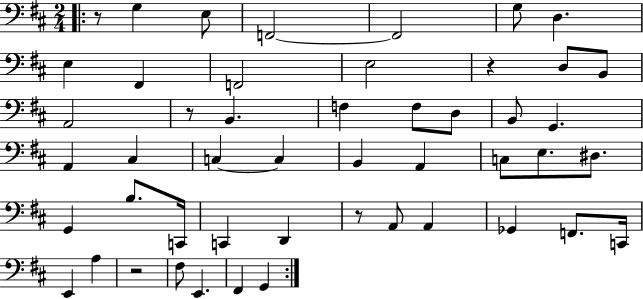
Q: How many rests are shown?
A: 5